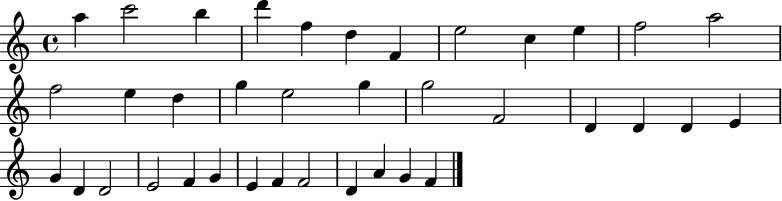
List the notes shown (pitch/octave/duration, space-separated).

A5/q C6/h B5/q D6/q F5/q D5/q F4/q E5/h C5/q E5/q F5/h A5/h F5/h E5/q D5/q G5/q E5/h G5/q G5/h F4/h D4/q D4/q D4/q E4/q G4/q D4/q D4/h E4/h F4/q G4/q E4/q F4/q F4/h D4/q A4/q G4/q F4/q